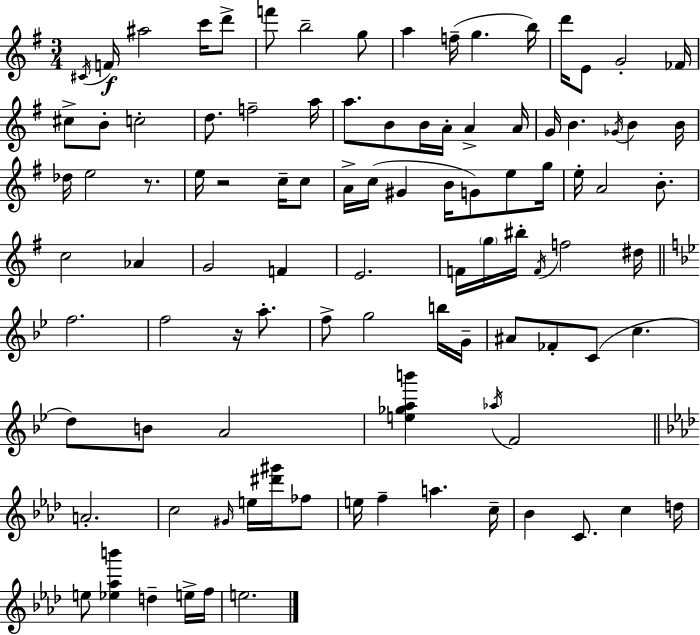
X:1
T:
M:3/4
L:1/8
K:G
{/^C/2} !f!=F/2 ^a4 =c'/2 !accent!d' | =f' !tenuto!b4 g | a2 (!tenuto!=f/2 g3 b/2) | d'/2 E .G4 _F/2 |
!accent!^c .B .=c4 | d3/2 !tenuto!=f4 a/2 | a3/2 B B/2 .A/2 !accent!A2 A/2 | G/2 B3 {/_G/2} B2 B/2 |
_d/2 e4 z3/2 | e/2 z4 !tenuto!c/2 c | !accent!A/2 (c/2 ^G2 B/2 =G) e =g/2 | .e/2 A4 .B3/2 |
c4 _A2 | G4 =F2 | E6 | =F/2 g/2 .^b/2 {/=F/2} =f4 ^d/2 ||
K:Bb
f6 | f4 z/2 .a3/2 | !accent!f g4 =b/2 !tenuto!G/2 | ^A ._F (C c3 |
d) =B A4 | [=e_ga=b']2 {/_a/2} F4 ||
K:Fm
.=A6 | c4 {^G/2} =e/2 [^d'^g']/2 _f | =e/2 !tenuto!f2 =a3 !tenuto!c/2 | B2 C3/2 c2 =d/2 |
=e [_ea=b']2 !tenuto!=d2 !accent!=e/2 f/2 | =e6 |]